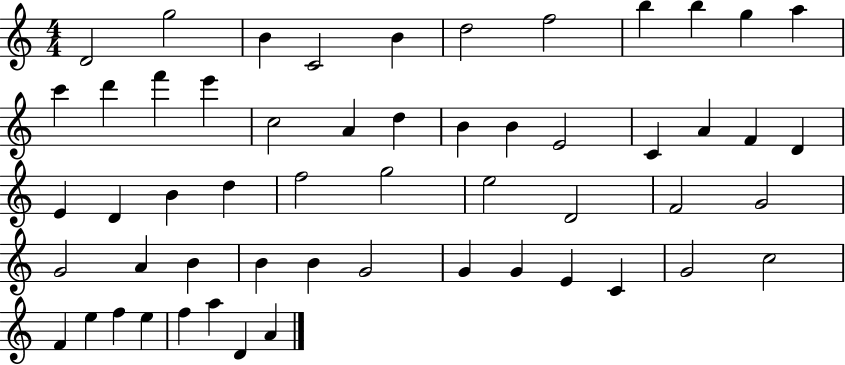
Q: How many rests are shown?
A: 0